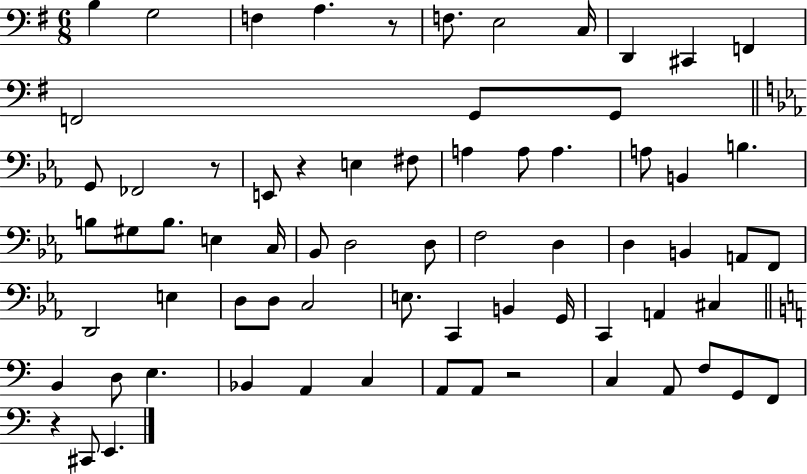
B3/q G3/h F3/q A3/q. R/e F3/e. E3/h C3/s D2/q C#2/q F2/q F2/h G2/e G2/e G2/e Fb2/h R/e E2/e R/q E3/q F#3/e A3/q A3/e A3/q. A3/e B2/q B3/q. B3/e G#3/e B3/e. E3/q C3/s Bb2/e D3/h D3/e F3/h D3/q D3/q B2/q A2/e F2/e D2/h E3/q D3/e D3/e C3/h E3/e. C2/q B2/q G2/s C2/q A2/q C#3/q B2/q D3/e E3/q. Bb2/q A2/q C3/q A2/e A2/e R/h C3/q A2/e F3/e G2/e F2/e R/q C#2/e E2/q.